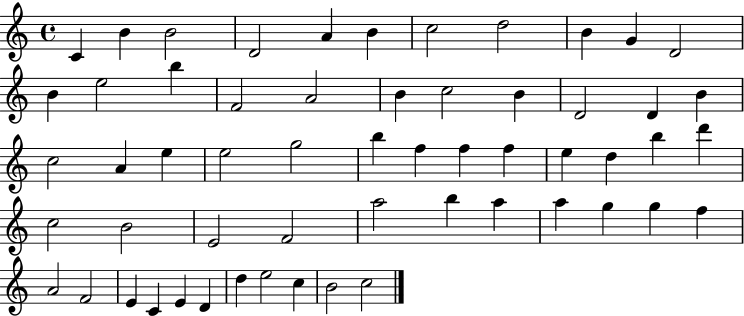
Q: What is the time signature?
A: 4/4